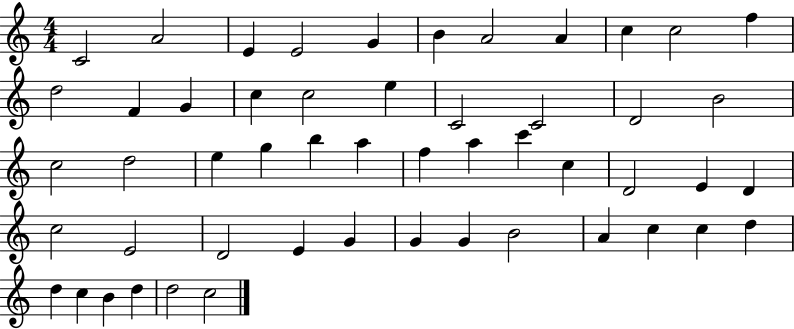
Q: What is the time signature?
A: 4/4